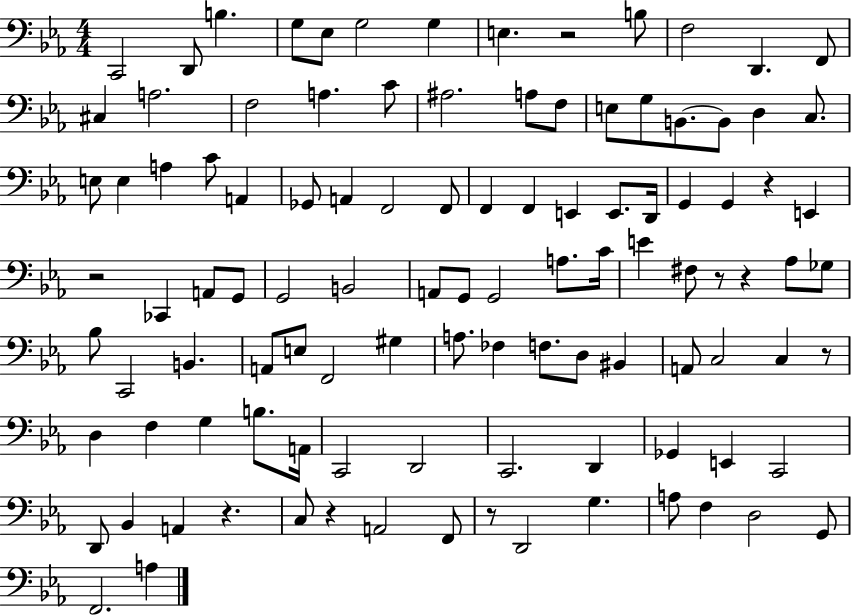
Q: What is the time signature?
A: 4/4